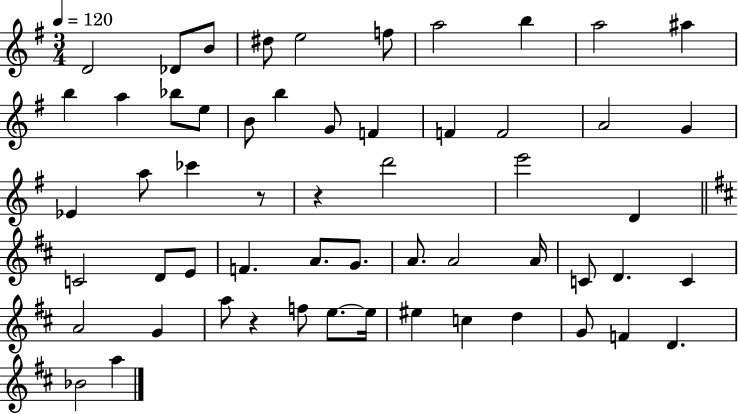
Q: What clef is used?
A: treble